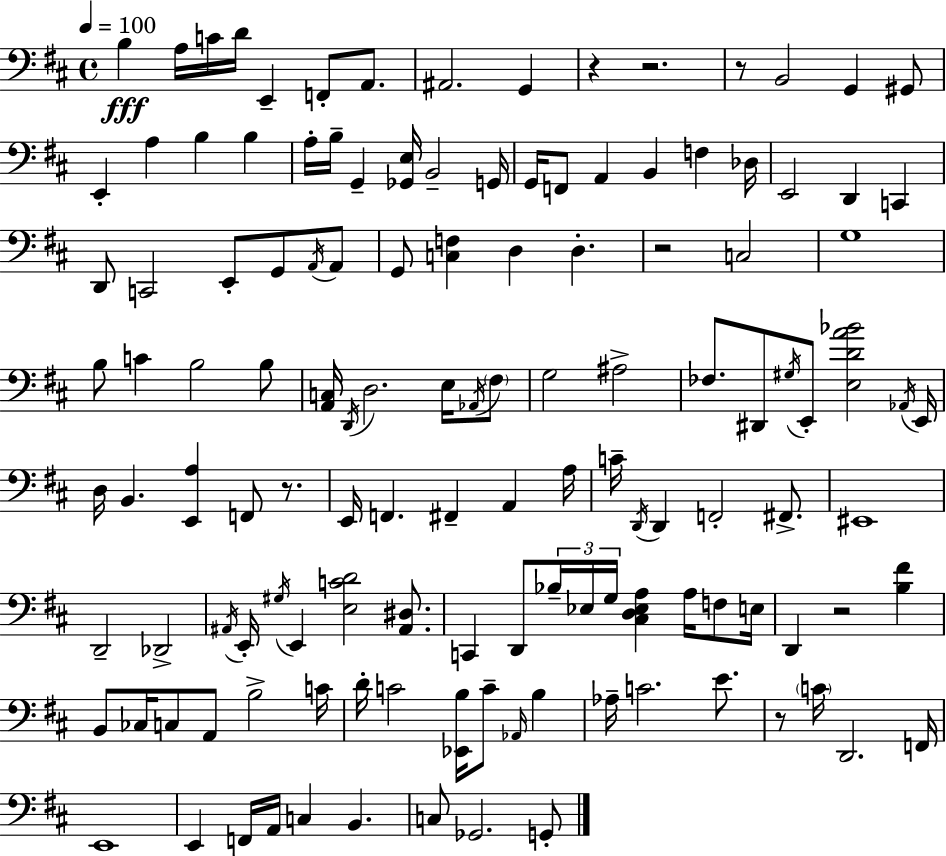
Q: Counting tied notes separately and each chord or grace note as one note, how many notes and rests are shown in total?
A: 130